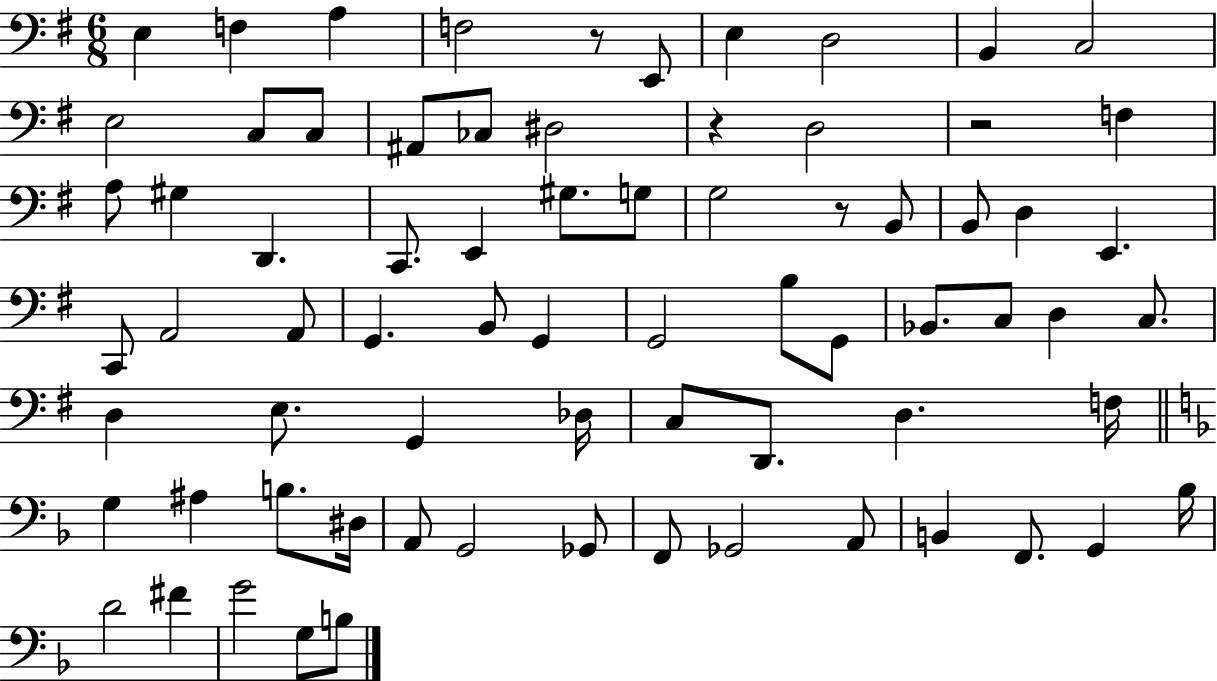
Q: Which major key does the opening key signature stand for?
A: G major